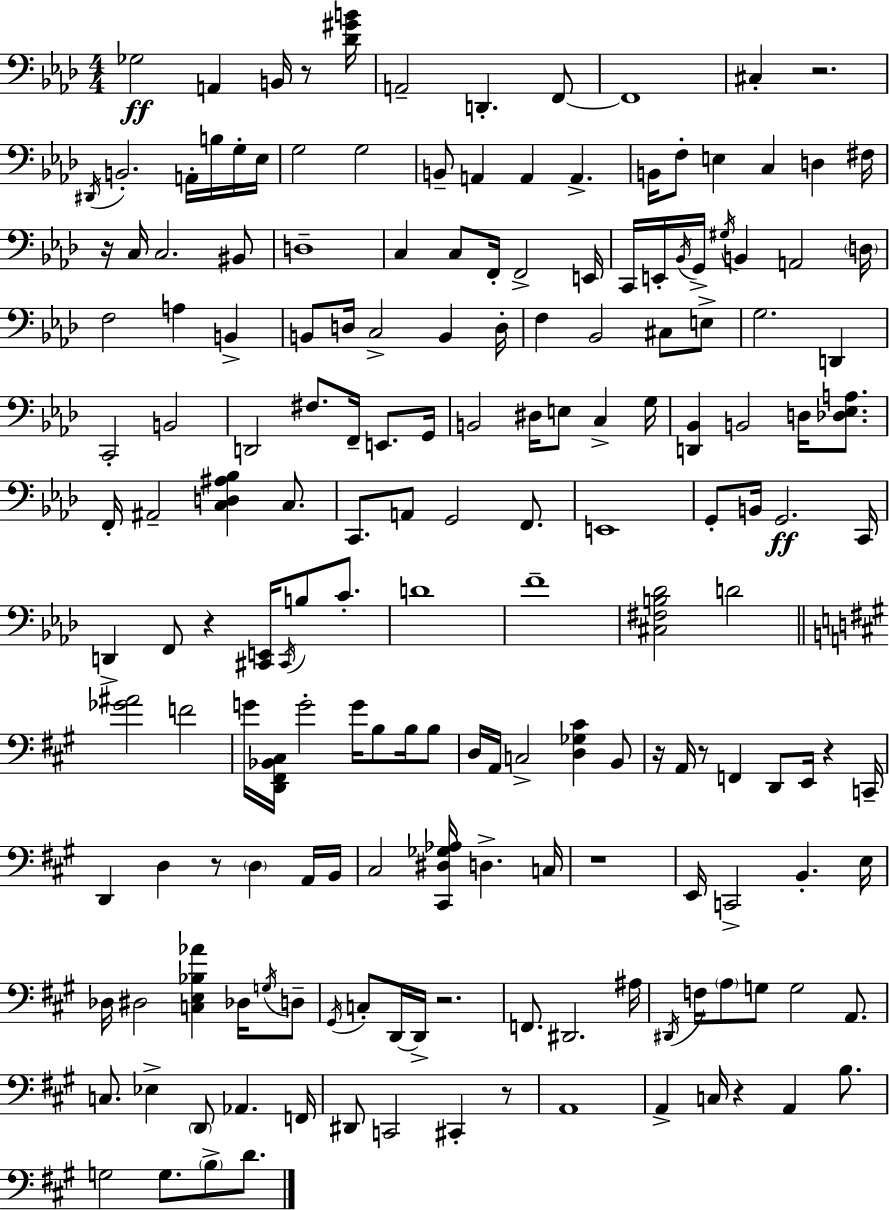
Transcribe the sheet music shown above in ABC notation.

X:1
T:
M:4/4
L:1/8
K:Fm clef=bass
!ff!_G,4 =A,,2 =B,,/2 z [D^G=B]/2 | !tenuto!=A,,4 .=D,,3 F,,- | F,,8 | .^C,2 z6 |
{/^D,,/2} .=B,,6 .=A,,/2 =B,/2 .G,/2 E,/2 | G,4 G,4 | !tenuto!=B,, =A,,2 =A,,2 !accent!=A,,3 | =B,,/2 .F, =E,2 C,2 =D,2 ^F,/2 |
z/2 C,/2 C,6 ^B,, | !tenuto!=D,8 | C,2 C, .F,,/2 !accent!F,,4 =E,,/2 | C,,/2 .=E,,/2 {/B,,/2} !accent!G,,/2 {/^G,/2} =B,,2 =A,,4 =D,/2 |
F,4 =A,2 !accent!=B,,2 | =B,, =D,/2 !accent!C,4 =B,,2 .=D,/2 | F,2 B,,4 ^C, !accent!=E, | G,6 =D,,2 |
.C,,4 =B,,4 | =D,,4 ^F,3/2 !tenuto!=F,,/2 =E,,3/2 G,,/2 | =B,,4 ^D,/2 =E, !accent!C,2 G,/2 | [=D,,B,,]2 =B,,4 =D,/2 [_D,E,=A,]3/2 |
.F,,/2 !tenuto!^A,,4 [C,=D,^A,B,]2 C,3/2 | C,,3/2 =A,, G,,4 F,,3/2 | =E,,8 | .G,, =B,,/2 !ff!G,,6 C,,/2 |
!accent!=D,,2 F,, z2 [^C,,=E,,]/2 {/^C,,/2} =B, .=C3/2 | =D8 | !tenuto!F8 | [^C,^F,=B,D]4 =D4 ||
K:A clef=bass
[_G^A]4 =F4 | =G/2 [D,,F,,_B,,C,]/2 .=G4 =G/2 =B, =B,/2 =B, | D,/2 A,,/2 !accent!=C,4 [D,_G,^C]2 B,, | z/2 A,,/2 z =F,,2 D,, E,,/2 z2 !tenuto!=C,,/2 |
D,,2 D,2 z D,2 A,,/2 B,,/2 | C,4 [C,,^D,_G,_A,]/2 !accent!=D,3 =C,/2 | z8 | E,,/2 !accent!=C,,4 .B,,3 E,/2 |
_D,/2 ^D,4 [=C,E,_B,_A]2 _D,/2 {/=G,/2} !tenuto!=D, | {/G,,/2} .=C, D,,/2- !accent!D,,/2 z6 | =F,,3/2 ^D,,6 ^A,/2 | {/^D,,/2} =F,/2 A, =G, =G,4 A,,3/2 |
=C,3/2 !accent!_E,2 D,, _A,,3 =F,,/2 | ^D,, =C,,4 .^C,,2 z | A,,8 | !accent!A,,2 =C,/2 z2 A,,2 B,3/2 |
=G,4 =G,3/2 !accent!B, D3/2 |]